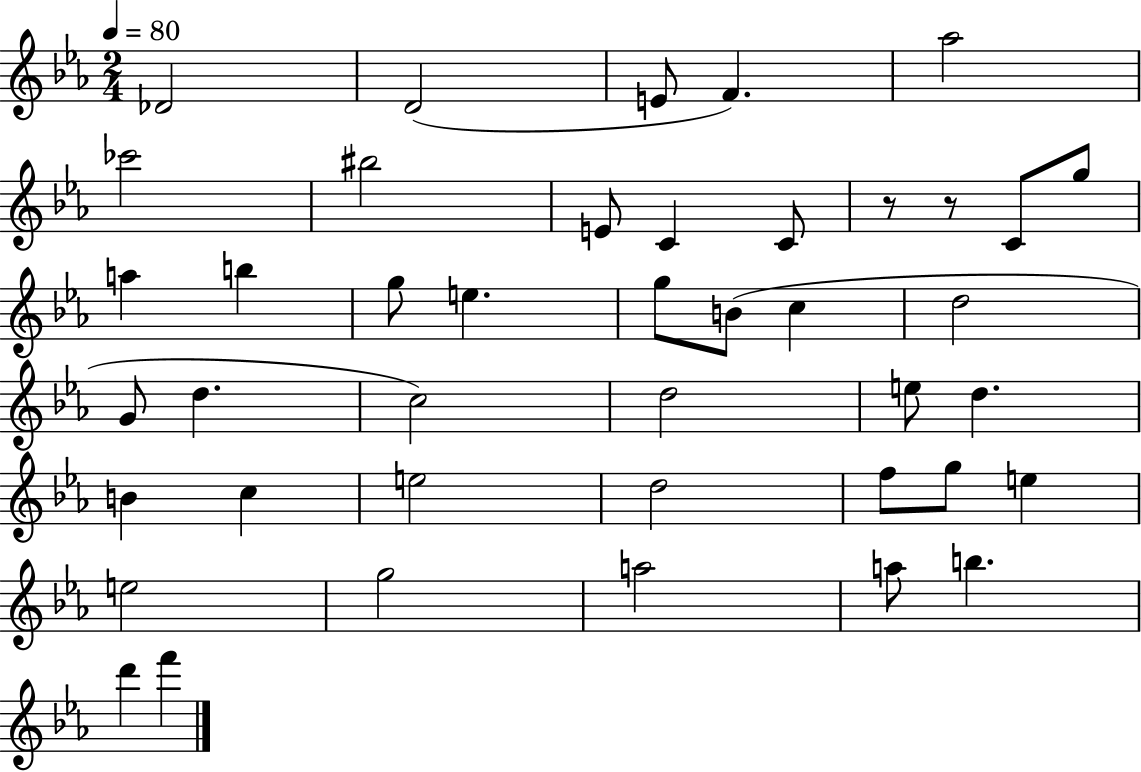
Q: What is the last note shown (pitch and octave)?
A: F6